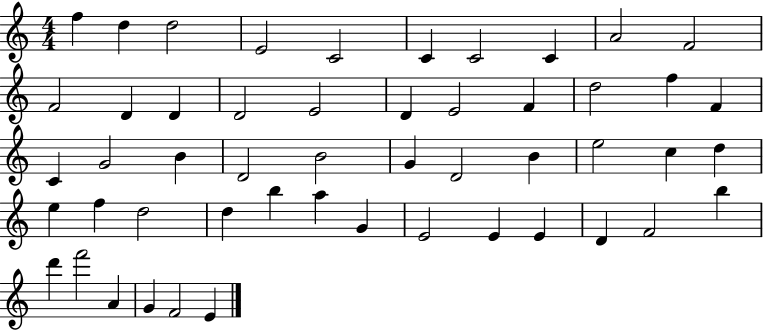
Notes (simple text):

F5/q D5/q D5/h E4/h C4/h C4/q C4/h C4/q A4/h F4/h F4/h D4/q D4/q D4/h E4/h D4/q E4/h F4/q D5/h F5/q F4/q C4/q G4/h B4/q D4/h B4/h G4/q D4/h B4/q E5/h C5/q D5/q E5/q F5/q D5/h D5/q B5/q A5/q G4/q E4/h E4/q E4/q D4/q F4/h B5/q D6/q F6/h A4/q G4/q F4/h E4/q